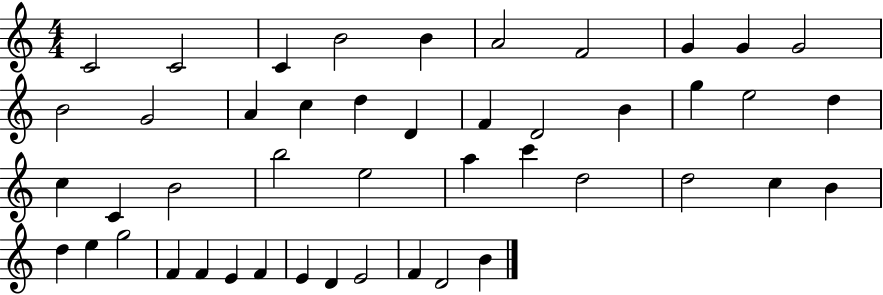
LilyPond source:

{
  \clef treble
  \numericTimeSignature
  \time 4/4
  \key c \major
  c'2 c'2 | c'4 b'2 b'4 | a'2 f'2 | g'4 g'4 g'2 | \break b'2 g'2 | a'4 c''4 d''4 d'4 | f'4 d'2 b'4 | g''4 e''2 d''4 | \break c''4 c'4 b'2 | b''2 e''2 | a''4 c'''4 d''2 | d''2 c''4 b'4 | \break d''4 e''4 g''2 | f'4 f'4 e'4 f'4 | e'4 d'4 e'2 | f'4 d'2 b'4 | \break \bar "|."
}